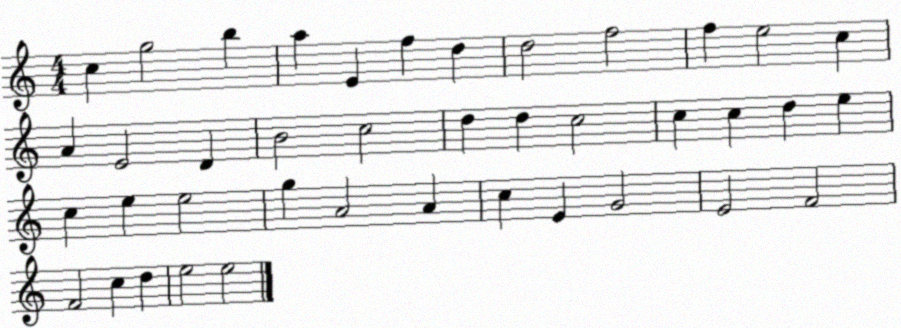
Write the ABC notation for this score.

X:1
T:
M:4/4
L:1/8
K:C
c2 g4 b2 | a2 E2 f2 d2 | d4 f4 | f2 e4 c2 |
A2 E4 D2 | B4 c4 | d2 d2 c4 | c2 c2 d2 e2 |
c2 e2 e4 | g2 A4 A2 | c2 E2 G4 | E4 F4 |
F4 c2 d2 | e4 e4 |]